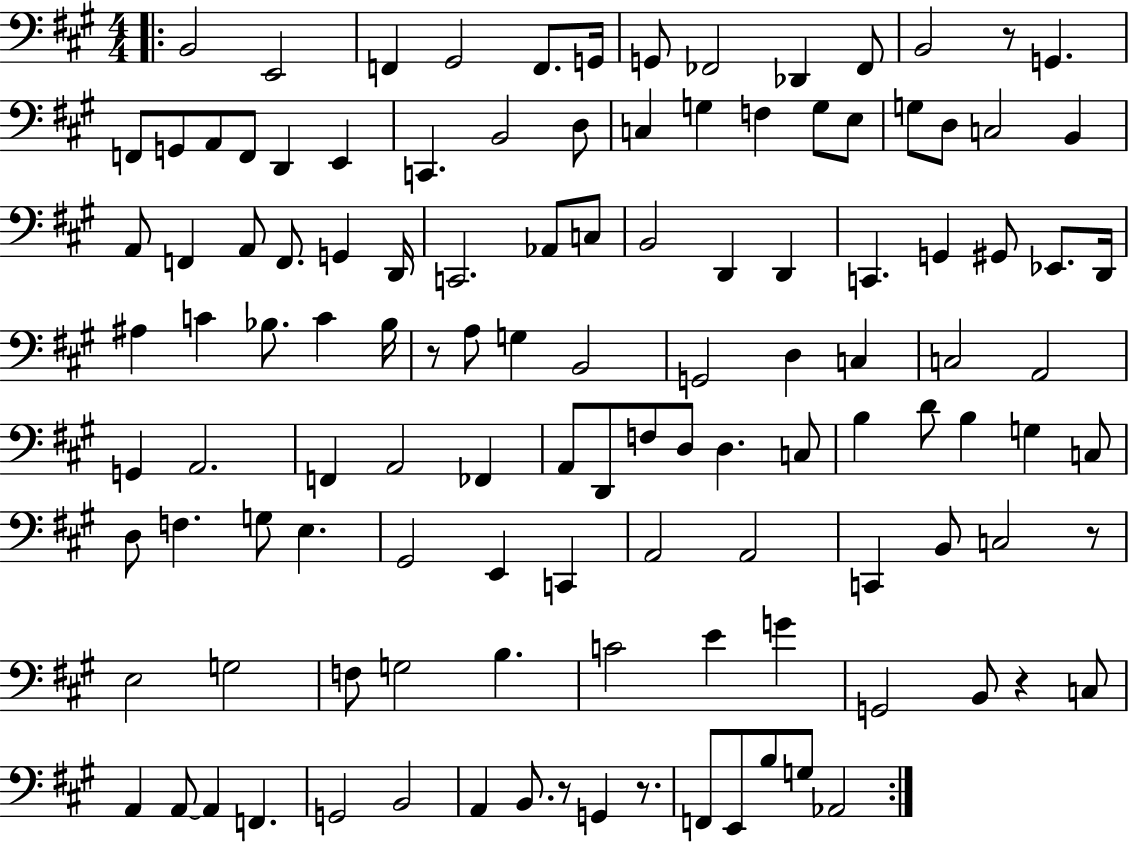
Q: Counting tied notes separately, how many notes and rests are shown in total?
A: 119